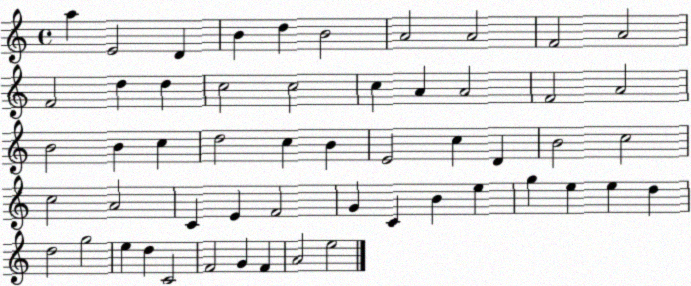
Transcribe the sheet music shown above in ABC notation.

X:1
T:
M:C
L:1/8
K:C
a2 E4 D2 | B2 d2 B4 | A4 A4 | F4 A4 |
F4 d2 d2 | c4 c4 | c2 A2 A4 | F4 A4 |
B4 B2 c2 | d4 c2 B2 | E4 c2 D2 | B4 c4 |
c4 A4 | C2 E2 F4 | G2 C2 B2 e2 | g2 e2 e2 d2 |
d4 g4 | e2 d2 C4 | F4 G2 F2 | A4 e4 |]